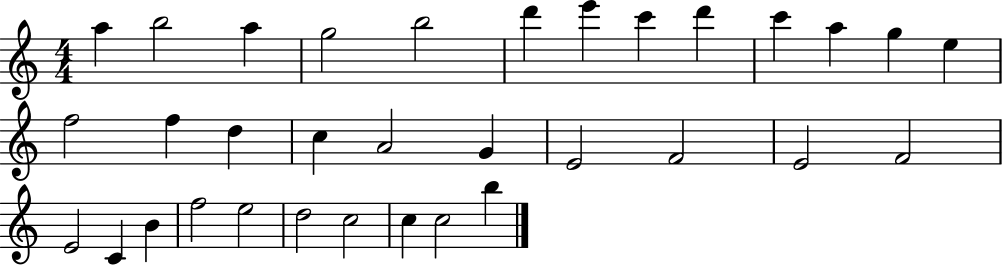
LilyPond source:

{
  \clef treble
  \numericTimeSignature
  \time 4/4
  \key c \major
  a''4 b''2 a''4 | g''2 b''2 | d'''4 e'''4 c'''4 d'''4 | c'''4 a''4 g''4 e''4 | \break f''2 f''4 d''4 | c''4 a'2 g'4 | e'2 f'2 | e'2 f'2 | \break e'2 c'4 b'4 | f''2 e''2 | d''2 c''2 | c''4 c''2 b''4 | \break \bar "|."
}